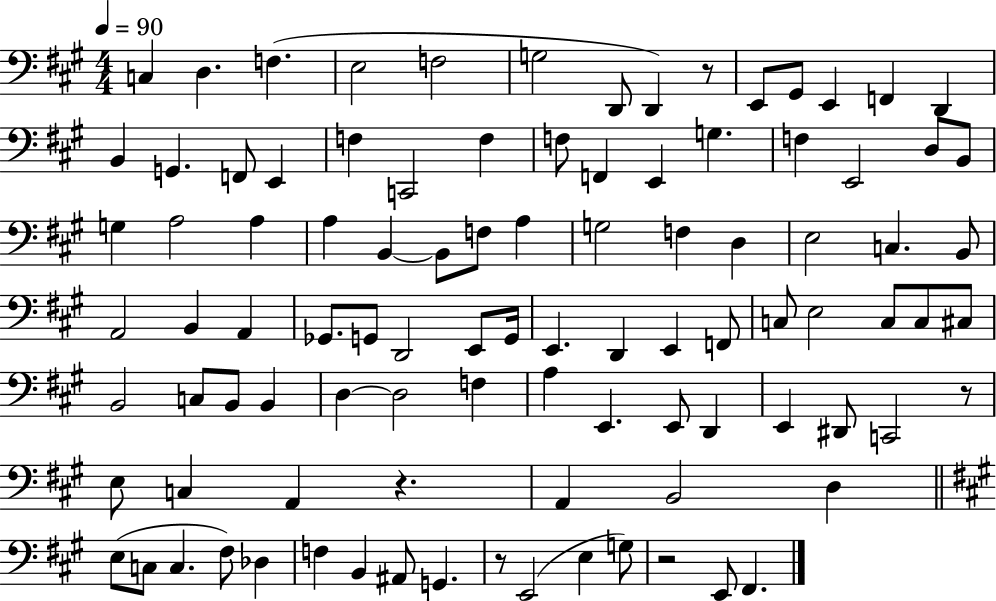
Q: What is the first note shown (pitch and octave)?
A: C3